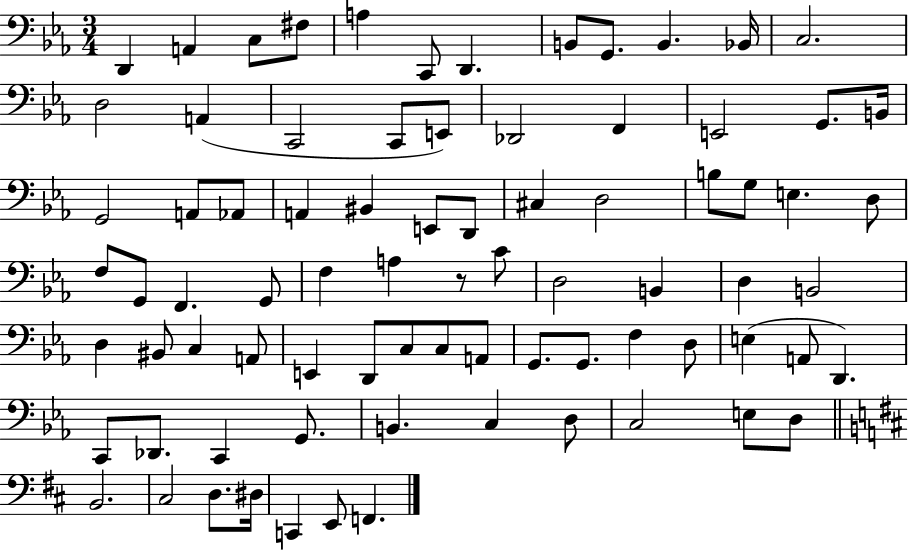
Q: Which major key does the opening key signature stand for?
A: Eb major